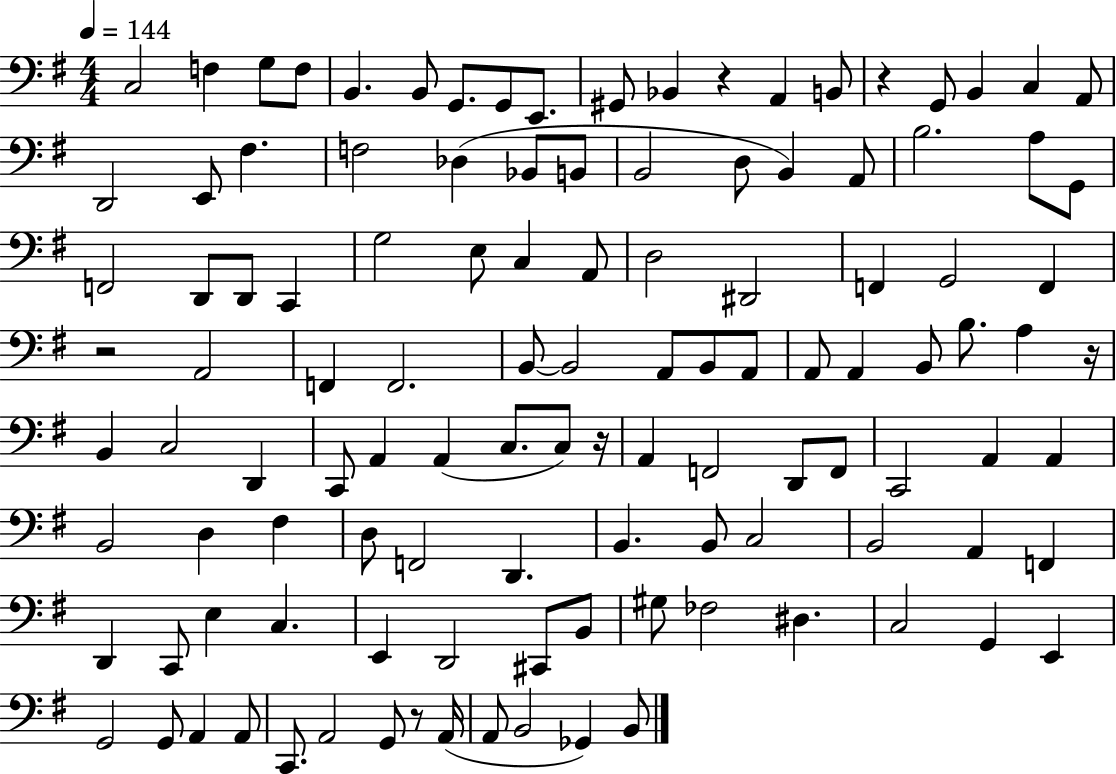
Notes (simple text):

C3/h F3/q G3/e F3/e B2/q. B2/e G2/e. G2/e E2/e. G#2/e Bb2/q R/q A2/q B2/e R/q G2/e B2/q C3/q A2/e D2/h E2/e F#3/q. F3/h Db3/q Bb2/e B2/e B2/h D3/e B2/q A2/e B3/h. A3/e G2/e F2/h D2/e D2/e C2/q G3/h E3/e C3/q A2/e D3/h D#2/h F2/q G2/h F2/q R/h A2/h F2/q F2/h. B2/e B2/h A2/e B2/e A2/e A2/e A2/q B2/e B3/e. A3/q R/s B2/q C3/h D2/q C2/e A2/q A2/q C3/e. C3/e R/s A2/q F2/h D2/e F2/e C2/h A2/q A2/q B2/h D3/q F#3/q D3/e F2/h D2/q. B2/q. B2/e C3/h B2/h A2/q F2/q D2/q C2/e E3/q C3/q. E2/q D2/h C#2/e B2/e G#3/e Fb3/h D#3/q. C3/h G2/q E2/q G2/h G2/e A2/q A2/e C2/e. A2/h G2/e R/e A2/s A2/e B2/h Gb2/q B2/e